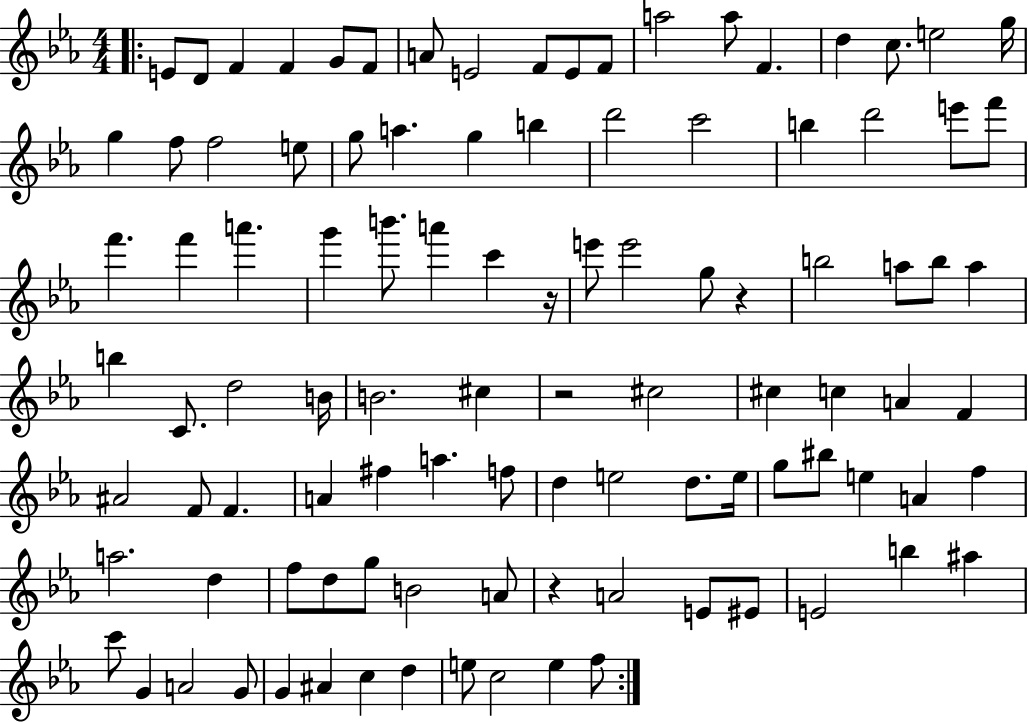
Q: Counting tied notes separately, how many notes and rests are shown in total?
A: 102